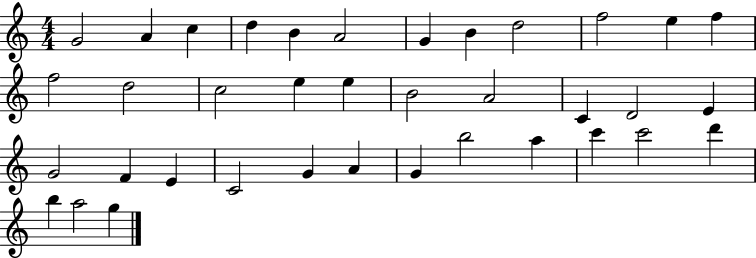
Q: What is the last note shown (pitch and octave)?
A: G5